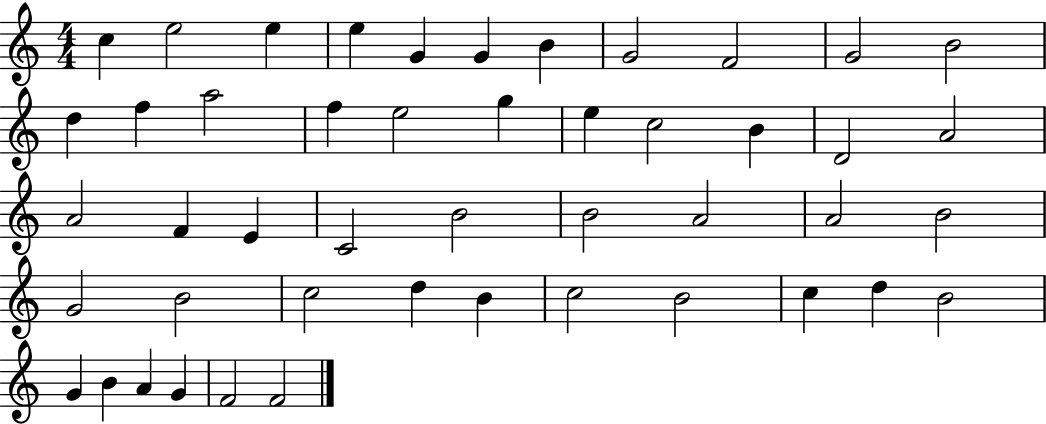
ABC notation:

X:1
T:
M:4/4
L:1/8
K:C
c2 e4 e2 | e2 G2 G2 B2 | G4 F4 | G4 B4 |
d2 f2 a4 | f2 e4 g2 | e2 c4 B2 | D4 A4 |
A4 F2 E2 | C4 B4 | B4 A4 | A4 B4 |
G4 B4 | c4 d2 B2 | c4 B4 | c2 d2 B4 |
G2 B2 A2 G2 | F4 F4 |]